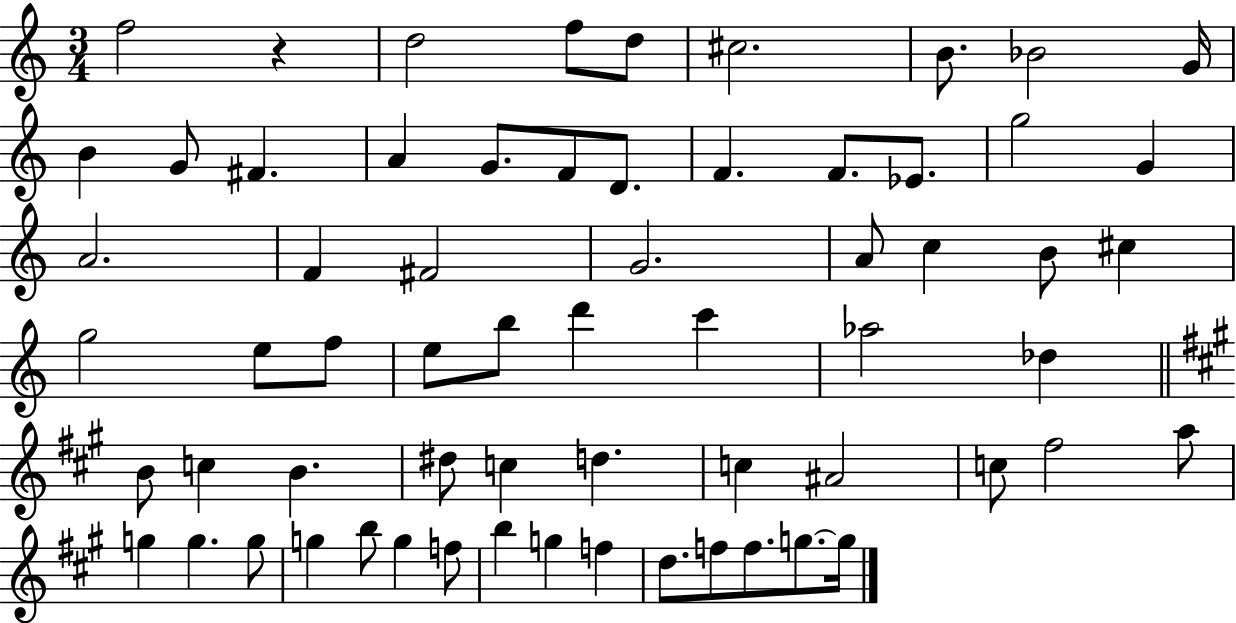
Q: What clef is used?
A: treble